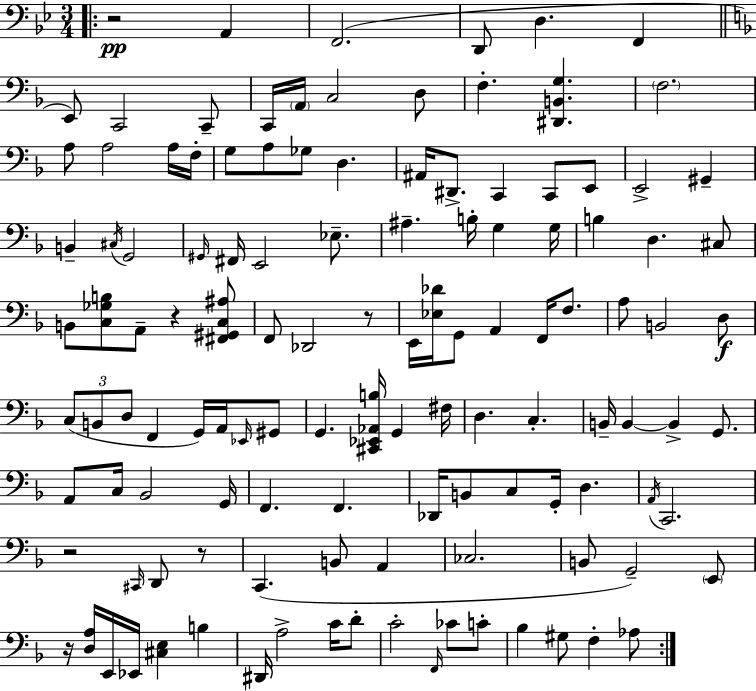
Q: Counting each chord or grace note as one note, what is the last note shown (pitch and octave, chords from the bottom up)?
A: Ab3